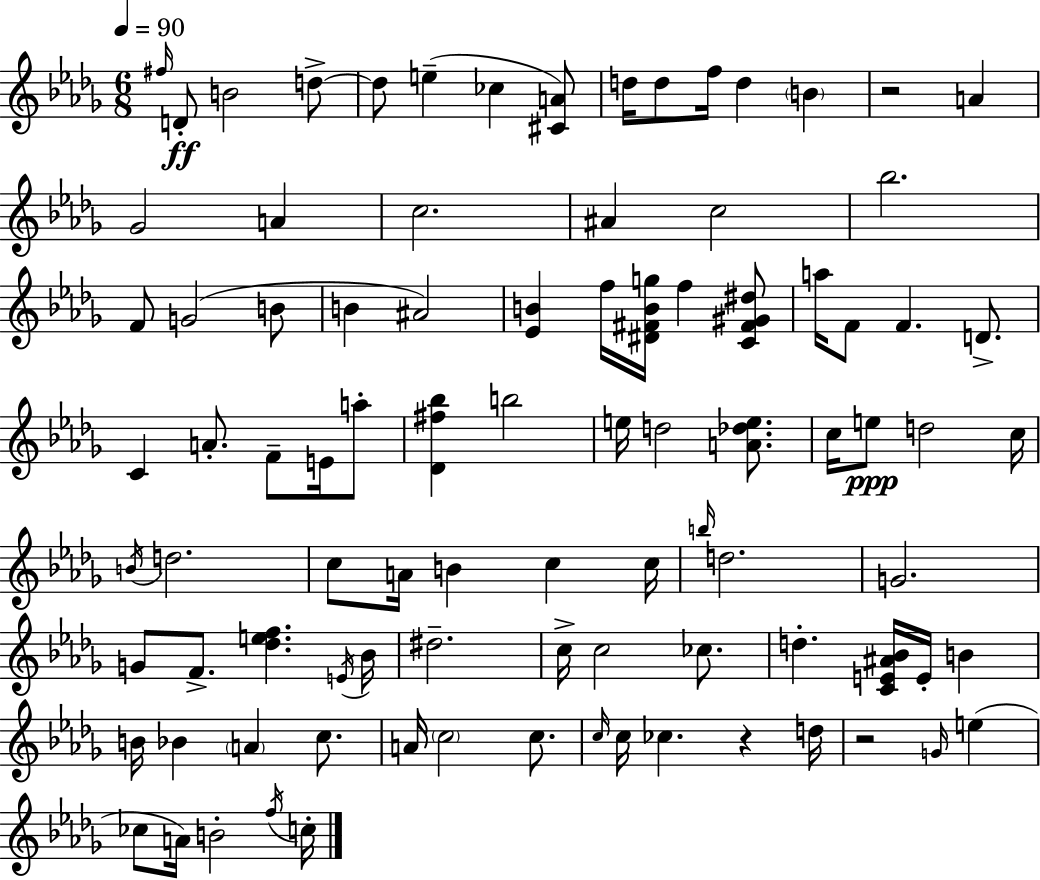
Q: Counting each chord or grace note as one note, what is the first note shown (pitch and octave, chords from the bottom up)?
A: F#5